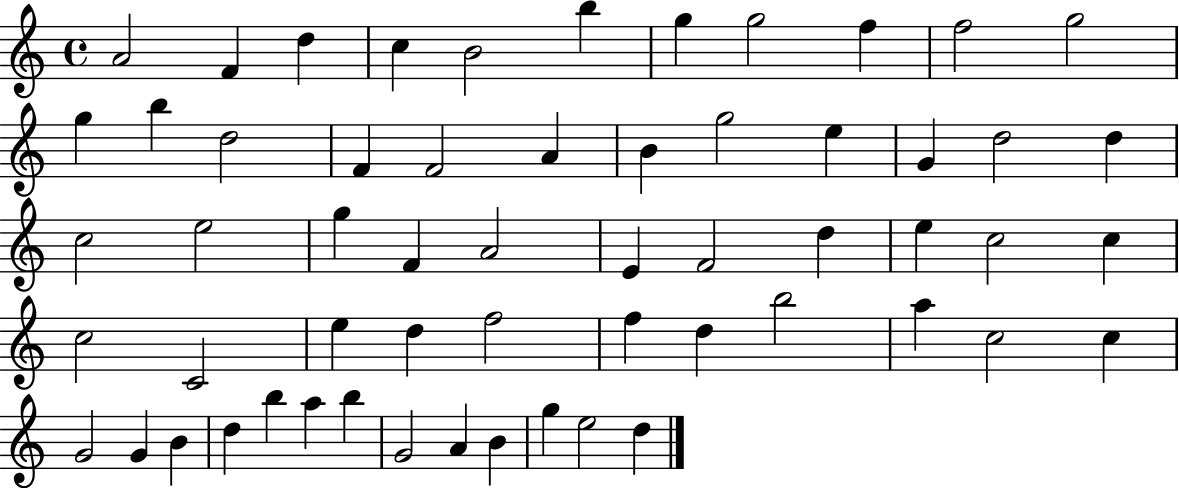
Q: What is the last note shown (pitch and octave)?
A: D5